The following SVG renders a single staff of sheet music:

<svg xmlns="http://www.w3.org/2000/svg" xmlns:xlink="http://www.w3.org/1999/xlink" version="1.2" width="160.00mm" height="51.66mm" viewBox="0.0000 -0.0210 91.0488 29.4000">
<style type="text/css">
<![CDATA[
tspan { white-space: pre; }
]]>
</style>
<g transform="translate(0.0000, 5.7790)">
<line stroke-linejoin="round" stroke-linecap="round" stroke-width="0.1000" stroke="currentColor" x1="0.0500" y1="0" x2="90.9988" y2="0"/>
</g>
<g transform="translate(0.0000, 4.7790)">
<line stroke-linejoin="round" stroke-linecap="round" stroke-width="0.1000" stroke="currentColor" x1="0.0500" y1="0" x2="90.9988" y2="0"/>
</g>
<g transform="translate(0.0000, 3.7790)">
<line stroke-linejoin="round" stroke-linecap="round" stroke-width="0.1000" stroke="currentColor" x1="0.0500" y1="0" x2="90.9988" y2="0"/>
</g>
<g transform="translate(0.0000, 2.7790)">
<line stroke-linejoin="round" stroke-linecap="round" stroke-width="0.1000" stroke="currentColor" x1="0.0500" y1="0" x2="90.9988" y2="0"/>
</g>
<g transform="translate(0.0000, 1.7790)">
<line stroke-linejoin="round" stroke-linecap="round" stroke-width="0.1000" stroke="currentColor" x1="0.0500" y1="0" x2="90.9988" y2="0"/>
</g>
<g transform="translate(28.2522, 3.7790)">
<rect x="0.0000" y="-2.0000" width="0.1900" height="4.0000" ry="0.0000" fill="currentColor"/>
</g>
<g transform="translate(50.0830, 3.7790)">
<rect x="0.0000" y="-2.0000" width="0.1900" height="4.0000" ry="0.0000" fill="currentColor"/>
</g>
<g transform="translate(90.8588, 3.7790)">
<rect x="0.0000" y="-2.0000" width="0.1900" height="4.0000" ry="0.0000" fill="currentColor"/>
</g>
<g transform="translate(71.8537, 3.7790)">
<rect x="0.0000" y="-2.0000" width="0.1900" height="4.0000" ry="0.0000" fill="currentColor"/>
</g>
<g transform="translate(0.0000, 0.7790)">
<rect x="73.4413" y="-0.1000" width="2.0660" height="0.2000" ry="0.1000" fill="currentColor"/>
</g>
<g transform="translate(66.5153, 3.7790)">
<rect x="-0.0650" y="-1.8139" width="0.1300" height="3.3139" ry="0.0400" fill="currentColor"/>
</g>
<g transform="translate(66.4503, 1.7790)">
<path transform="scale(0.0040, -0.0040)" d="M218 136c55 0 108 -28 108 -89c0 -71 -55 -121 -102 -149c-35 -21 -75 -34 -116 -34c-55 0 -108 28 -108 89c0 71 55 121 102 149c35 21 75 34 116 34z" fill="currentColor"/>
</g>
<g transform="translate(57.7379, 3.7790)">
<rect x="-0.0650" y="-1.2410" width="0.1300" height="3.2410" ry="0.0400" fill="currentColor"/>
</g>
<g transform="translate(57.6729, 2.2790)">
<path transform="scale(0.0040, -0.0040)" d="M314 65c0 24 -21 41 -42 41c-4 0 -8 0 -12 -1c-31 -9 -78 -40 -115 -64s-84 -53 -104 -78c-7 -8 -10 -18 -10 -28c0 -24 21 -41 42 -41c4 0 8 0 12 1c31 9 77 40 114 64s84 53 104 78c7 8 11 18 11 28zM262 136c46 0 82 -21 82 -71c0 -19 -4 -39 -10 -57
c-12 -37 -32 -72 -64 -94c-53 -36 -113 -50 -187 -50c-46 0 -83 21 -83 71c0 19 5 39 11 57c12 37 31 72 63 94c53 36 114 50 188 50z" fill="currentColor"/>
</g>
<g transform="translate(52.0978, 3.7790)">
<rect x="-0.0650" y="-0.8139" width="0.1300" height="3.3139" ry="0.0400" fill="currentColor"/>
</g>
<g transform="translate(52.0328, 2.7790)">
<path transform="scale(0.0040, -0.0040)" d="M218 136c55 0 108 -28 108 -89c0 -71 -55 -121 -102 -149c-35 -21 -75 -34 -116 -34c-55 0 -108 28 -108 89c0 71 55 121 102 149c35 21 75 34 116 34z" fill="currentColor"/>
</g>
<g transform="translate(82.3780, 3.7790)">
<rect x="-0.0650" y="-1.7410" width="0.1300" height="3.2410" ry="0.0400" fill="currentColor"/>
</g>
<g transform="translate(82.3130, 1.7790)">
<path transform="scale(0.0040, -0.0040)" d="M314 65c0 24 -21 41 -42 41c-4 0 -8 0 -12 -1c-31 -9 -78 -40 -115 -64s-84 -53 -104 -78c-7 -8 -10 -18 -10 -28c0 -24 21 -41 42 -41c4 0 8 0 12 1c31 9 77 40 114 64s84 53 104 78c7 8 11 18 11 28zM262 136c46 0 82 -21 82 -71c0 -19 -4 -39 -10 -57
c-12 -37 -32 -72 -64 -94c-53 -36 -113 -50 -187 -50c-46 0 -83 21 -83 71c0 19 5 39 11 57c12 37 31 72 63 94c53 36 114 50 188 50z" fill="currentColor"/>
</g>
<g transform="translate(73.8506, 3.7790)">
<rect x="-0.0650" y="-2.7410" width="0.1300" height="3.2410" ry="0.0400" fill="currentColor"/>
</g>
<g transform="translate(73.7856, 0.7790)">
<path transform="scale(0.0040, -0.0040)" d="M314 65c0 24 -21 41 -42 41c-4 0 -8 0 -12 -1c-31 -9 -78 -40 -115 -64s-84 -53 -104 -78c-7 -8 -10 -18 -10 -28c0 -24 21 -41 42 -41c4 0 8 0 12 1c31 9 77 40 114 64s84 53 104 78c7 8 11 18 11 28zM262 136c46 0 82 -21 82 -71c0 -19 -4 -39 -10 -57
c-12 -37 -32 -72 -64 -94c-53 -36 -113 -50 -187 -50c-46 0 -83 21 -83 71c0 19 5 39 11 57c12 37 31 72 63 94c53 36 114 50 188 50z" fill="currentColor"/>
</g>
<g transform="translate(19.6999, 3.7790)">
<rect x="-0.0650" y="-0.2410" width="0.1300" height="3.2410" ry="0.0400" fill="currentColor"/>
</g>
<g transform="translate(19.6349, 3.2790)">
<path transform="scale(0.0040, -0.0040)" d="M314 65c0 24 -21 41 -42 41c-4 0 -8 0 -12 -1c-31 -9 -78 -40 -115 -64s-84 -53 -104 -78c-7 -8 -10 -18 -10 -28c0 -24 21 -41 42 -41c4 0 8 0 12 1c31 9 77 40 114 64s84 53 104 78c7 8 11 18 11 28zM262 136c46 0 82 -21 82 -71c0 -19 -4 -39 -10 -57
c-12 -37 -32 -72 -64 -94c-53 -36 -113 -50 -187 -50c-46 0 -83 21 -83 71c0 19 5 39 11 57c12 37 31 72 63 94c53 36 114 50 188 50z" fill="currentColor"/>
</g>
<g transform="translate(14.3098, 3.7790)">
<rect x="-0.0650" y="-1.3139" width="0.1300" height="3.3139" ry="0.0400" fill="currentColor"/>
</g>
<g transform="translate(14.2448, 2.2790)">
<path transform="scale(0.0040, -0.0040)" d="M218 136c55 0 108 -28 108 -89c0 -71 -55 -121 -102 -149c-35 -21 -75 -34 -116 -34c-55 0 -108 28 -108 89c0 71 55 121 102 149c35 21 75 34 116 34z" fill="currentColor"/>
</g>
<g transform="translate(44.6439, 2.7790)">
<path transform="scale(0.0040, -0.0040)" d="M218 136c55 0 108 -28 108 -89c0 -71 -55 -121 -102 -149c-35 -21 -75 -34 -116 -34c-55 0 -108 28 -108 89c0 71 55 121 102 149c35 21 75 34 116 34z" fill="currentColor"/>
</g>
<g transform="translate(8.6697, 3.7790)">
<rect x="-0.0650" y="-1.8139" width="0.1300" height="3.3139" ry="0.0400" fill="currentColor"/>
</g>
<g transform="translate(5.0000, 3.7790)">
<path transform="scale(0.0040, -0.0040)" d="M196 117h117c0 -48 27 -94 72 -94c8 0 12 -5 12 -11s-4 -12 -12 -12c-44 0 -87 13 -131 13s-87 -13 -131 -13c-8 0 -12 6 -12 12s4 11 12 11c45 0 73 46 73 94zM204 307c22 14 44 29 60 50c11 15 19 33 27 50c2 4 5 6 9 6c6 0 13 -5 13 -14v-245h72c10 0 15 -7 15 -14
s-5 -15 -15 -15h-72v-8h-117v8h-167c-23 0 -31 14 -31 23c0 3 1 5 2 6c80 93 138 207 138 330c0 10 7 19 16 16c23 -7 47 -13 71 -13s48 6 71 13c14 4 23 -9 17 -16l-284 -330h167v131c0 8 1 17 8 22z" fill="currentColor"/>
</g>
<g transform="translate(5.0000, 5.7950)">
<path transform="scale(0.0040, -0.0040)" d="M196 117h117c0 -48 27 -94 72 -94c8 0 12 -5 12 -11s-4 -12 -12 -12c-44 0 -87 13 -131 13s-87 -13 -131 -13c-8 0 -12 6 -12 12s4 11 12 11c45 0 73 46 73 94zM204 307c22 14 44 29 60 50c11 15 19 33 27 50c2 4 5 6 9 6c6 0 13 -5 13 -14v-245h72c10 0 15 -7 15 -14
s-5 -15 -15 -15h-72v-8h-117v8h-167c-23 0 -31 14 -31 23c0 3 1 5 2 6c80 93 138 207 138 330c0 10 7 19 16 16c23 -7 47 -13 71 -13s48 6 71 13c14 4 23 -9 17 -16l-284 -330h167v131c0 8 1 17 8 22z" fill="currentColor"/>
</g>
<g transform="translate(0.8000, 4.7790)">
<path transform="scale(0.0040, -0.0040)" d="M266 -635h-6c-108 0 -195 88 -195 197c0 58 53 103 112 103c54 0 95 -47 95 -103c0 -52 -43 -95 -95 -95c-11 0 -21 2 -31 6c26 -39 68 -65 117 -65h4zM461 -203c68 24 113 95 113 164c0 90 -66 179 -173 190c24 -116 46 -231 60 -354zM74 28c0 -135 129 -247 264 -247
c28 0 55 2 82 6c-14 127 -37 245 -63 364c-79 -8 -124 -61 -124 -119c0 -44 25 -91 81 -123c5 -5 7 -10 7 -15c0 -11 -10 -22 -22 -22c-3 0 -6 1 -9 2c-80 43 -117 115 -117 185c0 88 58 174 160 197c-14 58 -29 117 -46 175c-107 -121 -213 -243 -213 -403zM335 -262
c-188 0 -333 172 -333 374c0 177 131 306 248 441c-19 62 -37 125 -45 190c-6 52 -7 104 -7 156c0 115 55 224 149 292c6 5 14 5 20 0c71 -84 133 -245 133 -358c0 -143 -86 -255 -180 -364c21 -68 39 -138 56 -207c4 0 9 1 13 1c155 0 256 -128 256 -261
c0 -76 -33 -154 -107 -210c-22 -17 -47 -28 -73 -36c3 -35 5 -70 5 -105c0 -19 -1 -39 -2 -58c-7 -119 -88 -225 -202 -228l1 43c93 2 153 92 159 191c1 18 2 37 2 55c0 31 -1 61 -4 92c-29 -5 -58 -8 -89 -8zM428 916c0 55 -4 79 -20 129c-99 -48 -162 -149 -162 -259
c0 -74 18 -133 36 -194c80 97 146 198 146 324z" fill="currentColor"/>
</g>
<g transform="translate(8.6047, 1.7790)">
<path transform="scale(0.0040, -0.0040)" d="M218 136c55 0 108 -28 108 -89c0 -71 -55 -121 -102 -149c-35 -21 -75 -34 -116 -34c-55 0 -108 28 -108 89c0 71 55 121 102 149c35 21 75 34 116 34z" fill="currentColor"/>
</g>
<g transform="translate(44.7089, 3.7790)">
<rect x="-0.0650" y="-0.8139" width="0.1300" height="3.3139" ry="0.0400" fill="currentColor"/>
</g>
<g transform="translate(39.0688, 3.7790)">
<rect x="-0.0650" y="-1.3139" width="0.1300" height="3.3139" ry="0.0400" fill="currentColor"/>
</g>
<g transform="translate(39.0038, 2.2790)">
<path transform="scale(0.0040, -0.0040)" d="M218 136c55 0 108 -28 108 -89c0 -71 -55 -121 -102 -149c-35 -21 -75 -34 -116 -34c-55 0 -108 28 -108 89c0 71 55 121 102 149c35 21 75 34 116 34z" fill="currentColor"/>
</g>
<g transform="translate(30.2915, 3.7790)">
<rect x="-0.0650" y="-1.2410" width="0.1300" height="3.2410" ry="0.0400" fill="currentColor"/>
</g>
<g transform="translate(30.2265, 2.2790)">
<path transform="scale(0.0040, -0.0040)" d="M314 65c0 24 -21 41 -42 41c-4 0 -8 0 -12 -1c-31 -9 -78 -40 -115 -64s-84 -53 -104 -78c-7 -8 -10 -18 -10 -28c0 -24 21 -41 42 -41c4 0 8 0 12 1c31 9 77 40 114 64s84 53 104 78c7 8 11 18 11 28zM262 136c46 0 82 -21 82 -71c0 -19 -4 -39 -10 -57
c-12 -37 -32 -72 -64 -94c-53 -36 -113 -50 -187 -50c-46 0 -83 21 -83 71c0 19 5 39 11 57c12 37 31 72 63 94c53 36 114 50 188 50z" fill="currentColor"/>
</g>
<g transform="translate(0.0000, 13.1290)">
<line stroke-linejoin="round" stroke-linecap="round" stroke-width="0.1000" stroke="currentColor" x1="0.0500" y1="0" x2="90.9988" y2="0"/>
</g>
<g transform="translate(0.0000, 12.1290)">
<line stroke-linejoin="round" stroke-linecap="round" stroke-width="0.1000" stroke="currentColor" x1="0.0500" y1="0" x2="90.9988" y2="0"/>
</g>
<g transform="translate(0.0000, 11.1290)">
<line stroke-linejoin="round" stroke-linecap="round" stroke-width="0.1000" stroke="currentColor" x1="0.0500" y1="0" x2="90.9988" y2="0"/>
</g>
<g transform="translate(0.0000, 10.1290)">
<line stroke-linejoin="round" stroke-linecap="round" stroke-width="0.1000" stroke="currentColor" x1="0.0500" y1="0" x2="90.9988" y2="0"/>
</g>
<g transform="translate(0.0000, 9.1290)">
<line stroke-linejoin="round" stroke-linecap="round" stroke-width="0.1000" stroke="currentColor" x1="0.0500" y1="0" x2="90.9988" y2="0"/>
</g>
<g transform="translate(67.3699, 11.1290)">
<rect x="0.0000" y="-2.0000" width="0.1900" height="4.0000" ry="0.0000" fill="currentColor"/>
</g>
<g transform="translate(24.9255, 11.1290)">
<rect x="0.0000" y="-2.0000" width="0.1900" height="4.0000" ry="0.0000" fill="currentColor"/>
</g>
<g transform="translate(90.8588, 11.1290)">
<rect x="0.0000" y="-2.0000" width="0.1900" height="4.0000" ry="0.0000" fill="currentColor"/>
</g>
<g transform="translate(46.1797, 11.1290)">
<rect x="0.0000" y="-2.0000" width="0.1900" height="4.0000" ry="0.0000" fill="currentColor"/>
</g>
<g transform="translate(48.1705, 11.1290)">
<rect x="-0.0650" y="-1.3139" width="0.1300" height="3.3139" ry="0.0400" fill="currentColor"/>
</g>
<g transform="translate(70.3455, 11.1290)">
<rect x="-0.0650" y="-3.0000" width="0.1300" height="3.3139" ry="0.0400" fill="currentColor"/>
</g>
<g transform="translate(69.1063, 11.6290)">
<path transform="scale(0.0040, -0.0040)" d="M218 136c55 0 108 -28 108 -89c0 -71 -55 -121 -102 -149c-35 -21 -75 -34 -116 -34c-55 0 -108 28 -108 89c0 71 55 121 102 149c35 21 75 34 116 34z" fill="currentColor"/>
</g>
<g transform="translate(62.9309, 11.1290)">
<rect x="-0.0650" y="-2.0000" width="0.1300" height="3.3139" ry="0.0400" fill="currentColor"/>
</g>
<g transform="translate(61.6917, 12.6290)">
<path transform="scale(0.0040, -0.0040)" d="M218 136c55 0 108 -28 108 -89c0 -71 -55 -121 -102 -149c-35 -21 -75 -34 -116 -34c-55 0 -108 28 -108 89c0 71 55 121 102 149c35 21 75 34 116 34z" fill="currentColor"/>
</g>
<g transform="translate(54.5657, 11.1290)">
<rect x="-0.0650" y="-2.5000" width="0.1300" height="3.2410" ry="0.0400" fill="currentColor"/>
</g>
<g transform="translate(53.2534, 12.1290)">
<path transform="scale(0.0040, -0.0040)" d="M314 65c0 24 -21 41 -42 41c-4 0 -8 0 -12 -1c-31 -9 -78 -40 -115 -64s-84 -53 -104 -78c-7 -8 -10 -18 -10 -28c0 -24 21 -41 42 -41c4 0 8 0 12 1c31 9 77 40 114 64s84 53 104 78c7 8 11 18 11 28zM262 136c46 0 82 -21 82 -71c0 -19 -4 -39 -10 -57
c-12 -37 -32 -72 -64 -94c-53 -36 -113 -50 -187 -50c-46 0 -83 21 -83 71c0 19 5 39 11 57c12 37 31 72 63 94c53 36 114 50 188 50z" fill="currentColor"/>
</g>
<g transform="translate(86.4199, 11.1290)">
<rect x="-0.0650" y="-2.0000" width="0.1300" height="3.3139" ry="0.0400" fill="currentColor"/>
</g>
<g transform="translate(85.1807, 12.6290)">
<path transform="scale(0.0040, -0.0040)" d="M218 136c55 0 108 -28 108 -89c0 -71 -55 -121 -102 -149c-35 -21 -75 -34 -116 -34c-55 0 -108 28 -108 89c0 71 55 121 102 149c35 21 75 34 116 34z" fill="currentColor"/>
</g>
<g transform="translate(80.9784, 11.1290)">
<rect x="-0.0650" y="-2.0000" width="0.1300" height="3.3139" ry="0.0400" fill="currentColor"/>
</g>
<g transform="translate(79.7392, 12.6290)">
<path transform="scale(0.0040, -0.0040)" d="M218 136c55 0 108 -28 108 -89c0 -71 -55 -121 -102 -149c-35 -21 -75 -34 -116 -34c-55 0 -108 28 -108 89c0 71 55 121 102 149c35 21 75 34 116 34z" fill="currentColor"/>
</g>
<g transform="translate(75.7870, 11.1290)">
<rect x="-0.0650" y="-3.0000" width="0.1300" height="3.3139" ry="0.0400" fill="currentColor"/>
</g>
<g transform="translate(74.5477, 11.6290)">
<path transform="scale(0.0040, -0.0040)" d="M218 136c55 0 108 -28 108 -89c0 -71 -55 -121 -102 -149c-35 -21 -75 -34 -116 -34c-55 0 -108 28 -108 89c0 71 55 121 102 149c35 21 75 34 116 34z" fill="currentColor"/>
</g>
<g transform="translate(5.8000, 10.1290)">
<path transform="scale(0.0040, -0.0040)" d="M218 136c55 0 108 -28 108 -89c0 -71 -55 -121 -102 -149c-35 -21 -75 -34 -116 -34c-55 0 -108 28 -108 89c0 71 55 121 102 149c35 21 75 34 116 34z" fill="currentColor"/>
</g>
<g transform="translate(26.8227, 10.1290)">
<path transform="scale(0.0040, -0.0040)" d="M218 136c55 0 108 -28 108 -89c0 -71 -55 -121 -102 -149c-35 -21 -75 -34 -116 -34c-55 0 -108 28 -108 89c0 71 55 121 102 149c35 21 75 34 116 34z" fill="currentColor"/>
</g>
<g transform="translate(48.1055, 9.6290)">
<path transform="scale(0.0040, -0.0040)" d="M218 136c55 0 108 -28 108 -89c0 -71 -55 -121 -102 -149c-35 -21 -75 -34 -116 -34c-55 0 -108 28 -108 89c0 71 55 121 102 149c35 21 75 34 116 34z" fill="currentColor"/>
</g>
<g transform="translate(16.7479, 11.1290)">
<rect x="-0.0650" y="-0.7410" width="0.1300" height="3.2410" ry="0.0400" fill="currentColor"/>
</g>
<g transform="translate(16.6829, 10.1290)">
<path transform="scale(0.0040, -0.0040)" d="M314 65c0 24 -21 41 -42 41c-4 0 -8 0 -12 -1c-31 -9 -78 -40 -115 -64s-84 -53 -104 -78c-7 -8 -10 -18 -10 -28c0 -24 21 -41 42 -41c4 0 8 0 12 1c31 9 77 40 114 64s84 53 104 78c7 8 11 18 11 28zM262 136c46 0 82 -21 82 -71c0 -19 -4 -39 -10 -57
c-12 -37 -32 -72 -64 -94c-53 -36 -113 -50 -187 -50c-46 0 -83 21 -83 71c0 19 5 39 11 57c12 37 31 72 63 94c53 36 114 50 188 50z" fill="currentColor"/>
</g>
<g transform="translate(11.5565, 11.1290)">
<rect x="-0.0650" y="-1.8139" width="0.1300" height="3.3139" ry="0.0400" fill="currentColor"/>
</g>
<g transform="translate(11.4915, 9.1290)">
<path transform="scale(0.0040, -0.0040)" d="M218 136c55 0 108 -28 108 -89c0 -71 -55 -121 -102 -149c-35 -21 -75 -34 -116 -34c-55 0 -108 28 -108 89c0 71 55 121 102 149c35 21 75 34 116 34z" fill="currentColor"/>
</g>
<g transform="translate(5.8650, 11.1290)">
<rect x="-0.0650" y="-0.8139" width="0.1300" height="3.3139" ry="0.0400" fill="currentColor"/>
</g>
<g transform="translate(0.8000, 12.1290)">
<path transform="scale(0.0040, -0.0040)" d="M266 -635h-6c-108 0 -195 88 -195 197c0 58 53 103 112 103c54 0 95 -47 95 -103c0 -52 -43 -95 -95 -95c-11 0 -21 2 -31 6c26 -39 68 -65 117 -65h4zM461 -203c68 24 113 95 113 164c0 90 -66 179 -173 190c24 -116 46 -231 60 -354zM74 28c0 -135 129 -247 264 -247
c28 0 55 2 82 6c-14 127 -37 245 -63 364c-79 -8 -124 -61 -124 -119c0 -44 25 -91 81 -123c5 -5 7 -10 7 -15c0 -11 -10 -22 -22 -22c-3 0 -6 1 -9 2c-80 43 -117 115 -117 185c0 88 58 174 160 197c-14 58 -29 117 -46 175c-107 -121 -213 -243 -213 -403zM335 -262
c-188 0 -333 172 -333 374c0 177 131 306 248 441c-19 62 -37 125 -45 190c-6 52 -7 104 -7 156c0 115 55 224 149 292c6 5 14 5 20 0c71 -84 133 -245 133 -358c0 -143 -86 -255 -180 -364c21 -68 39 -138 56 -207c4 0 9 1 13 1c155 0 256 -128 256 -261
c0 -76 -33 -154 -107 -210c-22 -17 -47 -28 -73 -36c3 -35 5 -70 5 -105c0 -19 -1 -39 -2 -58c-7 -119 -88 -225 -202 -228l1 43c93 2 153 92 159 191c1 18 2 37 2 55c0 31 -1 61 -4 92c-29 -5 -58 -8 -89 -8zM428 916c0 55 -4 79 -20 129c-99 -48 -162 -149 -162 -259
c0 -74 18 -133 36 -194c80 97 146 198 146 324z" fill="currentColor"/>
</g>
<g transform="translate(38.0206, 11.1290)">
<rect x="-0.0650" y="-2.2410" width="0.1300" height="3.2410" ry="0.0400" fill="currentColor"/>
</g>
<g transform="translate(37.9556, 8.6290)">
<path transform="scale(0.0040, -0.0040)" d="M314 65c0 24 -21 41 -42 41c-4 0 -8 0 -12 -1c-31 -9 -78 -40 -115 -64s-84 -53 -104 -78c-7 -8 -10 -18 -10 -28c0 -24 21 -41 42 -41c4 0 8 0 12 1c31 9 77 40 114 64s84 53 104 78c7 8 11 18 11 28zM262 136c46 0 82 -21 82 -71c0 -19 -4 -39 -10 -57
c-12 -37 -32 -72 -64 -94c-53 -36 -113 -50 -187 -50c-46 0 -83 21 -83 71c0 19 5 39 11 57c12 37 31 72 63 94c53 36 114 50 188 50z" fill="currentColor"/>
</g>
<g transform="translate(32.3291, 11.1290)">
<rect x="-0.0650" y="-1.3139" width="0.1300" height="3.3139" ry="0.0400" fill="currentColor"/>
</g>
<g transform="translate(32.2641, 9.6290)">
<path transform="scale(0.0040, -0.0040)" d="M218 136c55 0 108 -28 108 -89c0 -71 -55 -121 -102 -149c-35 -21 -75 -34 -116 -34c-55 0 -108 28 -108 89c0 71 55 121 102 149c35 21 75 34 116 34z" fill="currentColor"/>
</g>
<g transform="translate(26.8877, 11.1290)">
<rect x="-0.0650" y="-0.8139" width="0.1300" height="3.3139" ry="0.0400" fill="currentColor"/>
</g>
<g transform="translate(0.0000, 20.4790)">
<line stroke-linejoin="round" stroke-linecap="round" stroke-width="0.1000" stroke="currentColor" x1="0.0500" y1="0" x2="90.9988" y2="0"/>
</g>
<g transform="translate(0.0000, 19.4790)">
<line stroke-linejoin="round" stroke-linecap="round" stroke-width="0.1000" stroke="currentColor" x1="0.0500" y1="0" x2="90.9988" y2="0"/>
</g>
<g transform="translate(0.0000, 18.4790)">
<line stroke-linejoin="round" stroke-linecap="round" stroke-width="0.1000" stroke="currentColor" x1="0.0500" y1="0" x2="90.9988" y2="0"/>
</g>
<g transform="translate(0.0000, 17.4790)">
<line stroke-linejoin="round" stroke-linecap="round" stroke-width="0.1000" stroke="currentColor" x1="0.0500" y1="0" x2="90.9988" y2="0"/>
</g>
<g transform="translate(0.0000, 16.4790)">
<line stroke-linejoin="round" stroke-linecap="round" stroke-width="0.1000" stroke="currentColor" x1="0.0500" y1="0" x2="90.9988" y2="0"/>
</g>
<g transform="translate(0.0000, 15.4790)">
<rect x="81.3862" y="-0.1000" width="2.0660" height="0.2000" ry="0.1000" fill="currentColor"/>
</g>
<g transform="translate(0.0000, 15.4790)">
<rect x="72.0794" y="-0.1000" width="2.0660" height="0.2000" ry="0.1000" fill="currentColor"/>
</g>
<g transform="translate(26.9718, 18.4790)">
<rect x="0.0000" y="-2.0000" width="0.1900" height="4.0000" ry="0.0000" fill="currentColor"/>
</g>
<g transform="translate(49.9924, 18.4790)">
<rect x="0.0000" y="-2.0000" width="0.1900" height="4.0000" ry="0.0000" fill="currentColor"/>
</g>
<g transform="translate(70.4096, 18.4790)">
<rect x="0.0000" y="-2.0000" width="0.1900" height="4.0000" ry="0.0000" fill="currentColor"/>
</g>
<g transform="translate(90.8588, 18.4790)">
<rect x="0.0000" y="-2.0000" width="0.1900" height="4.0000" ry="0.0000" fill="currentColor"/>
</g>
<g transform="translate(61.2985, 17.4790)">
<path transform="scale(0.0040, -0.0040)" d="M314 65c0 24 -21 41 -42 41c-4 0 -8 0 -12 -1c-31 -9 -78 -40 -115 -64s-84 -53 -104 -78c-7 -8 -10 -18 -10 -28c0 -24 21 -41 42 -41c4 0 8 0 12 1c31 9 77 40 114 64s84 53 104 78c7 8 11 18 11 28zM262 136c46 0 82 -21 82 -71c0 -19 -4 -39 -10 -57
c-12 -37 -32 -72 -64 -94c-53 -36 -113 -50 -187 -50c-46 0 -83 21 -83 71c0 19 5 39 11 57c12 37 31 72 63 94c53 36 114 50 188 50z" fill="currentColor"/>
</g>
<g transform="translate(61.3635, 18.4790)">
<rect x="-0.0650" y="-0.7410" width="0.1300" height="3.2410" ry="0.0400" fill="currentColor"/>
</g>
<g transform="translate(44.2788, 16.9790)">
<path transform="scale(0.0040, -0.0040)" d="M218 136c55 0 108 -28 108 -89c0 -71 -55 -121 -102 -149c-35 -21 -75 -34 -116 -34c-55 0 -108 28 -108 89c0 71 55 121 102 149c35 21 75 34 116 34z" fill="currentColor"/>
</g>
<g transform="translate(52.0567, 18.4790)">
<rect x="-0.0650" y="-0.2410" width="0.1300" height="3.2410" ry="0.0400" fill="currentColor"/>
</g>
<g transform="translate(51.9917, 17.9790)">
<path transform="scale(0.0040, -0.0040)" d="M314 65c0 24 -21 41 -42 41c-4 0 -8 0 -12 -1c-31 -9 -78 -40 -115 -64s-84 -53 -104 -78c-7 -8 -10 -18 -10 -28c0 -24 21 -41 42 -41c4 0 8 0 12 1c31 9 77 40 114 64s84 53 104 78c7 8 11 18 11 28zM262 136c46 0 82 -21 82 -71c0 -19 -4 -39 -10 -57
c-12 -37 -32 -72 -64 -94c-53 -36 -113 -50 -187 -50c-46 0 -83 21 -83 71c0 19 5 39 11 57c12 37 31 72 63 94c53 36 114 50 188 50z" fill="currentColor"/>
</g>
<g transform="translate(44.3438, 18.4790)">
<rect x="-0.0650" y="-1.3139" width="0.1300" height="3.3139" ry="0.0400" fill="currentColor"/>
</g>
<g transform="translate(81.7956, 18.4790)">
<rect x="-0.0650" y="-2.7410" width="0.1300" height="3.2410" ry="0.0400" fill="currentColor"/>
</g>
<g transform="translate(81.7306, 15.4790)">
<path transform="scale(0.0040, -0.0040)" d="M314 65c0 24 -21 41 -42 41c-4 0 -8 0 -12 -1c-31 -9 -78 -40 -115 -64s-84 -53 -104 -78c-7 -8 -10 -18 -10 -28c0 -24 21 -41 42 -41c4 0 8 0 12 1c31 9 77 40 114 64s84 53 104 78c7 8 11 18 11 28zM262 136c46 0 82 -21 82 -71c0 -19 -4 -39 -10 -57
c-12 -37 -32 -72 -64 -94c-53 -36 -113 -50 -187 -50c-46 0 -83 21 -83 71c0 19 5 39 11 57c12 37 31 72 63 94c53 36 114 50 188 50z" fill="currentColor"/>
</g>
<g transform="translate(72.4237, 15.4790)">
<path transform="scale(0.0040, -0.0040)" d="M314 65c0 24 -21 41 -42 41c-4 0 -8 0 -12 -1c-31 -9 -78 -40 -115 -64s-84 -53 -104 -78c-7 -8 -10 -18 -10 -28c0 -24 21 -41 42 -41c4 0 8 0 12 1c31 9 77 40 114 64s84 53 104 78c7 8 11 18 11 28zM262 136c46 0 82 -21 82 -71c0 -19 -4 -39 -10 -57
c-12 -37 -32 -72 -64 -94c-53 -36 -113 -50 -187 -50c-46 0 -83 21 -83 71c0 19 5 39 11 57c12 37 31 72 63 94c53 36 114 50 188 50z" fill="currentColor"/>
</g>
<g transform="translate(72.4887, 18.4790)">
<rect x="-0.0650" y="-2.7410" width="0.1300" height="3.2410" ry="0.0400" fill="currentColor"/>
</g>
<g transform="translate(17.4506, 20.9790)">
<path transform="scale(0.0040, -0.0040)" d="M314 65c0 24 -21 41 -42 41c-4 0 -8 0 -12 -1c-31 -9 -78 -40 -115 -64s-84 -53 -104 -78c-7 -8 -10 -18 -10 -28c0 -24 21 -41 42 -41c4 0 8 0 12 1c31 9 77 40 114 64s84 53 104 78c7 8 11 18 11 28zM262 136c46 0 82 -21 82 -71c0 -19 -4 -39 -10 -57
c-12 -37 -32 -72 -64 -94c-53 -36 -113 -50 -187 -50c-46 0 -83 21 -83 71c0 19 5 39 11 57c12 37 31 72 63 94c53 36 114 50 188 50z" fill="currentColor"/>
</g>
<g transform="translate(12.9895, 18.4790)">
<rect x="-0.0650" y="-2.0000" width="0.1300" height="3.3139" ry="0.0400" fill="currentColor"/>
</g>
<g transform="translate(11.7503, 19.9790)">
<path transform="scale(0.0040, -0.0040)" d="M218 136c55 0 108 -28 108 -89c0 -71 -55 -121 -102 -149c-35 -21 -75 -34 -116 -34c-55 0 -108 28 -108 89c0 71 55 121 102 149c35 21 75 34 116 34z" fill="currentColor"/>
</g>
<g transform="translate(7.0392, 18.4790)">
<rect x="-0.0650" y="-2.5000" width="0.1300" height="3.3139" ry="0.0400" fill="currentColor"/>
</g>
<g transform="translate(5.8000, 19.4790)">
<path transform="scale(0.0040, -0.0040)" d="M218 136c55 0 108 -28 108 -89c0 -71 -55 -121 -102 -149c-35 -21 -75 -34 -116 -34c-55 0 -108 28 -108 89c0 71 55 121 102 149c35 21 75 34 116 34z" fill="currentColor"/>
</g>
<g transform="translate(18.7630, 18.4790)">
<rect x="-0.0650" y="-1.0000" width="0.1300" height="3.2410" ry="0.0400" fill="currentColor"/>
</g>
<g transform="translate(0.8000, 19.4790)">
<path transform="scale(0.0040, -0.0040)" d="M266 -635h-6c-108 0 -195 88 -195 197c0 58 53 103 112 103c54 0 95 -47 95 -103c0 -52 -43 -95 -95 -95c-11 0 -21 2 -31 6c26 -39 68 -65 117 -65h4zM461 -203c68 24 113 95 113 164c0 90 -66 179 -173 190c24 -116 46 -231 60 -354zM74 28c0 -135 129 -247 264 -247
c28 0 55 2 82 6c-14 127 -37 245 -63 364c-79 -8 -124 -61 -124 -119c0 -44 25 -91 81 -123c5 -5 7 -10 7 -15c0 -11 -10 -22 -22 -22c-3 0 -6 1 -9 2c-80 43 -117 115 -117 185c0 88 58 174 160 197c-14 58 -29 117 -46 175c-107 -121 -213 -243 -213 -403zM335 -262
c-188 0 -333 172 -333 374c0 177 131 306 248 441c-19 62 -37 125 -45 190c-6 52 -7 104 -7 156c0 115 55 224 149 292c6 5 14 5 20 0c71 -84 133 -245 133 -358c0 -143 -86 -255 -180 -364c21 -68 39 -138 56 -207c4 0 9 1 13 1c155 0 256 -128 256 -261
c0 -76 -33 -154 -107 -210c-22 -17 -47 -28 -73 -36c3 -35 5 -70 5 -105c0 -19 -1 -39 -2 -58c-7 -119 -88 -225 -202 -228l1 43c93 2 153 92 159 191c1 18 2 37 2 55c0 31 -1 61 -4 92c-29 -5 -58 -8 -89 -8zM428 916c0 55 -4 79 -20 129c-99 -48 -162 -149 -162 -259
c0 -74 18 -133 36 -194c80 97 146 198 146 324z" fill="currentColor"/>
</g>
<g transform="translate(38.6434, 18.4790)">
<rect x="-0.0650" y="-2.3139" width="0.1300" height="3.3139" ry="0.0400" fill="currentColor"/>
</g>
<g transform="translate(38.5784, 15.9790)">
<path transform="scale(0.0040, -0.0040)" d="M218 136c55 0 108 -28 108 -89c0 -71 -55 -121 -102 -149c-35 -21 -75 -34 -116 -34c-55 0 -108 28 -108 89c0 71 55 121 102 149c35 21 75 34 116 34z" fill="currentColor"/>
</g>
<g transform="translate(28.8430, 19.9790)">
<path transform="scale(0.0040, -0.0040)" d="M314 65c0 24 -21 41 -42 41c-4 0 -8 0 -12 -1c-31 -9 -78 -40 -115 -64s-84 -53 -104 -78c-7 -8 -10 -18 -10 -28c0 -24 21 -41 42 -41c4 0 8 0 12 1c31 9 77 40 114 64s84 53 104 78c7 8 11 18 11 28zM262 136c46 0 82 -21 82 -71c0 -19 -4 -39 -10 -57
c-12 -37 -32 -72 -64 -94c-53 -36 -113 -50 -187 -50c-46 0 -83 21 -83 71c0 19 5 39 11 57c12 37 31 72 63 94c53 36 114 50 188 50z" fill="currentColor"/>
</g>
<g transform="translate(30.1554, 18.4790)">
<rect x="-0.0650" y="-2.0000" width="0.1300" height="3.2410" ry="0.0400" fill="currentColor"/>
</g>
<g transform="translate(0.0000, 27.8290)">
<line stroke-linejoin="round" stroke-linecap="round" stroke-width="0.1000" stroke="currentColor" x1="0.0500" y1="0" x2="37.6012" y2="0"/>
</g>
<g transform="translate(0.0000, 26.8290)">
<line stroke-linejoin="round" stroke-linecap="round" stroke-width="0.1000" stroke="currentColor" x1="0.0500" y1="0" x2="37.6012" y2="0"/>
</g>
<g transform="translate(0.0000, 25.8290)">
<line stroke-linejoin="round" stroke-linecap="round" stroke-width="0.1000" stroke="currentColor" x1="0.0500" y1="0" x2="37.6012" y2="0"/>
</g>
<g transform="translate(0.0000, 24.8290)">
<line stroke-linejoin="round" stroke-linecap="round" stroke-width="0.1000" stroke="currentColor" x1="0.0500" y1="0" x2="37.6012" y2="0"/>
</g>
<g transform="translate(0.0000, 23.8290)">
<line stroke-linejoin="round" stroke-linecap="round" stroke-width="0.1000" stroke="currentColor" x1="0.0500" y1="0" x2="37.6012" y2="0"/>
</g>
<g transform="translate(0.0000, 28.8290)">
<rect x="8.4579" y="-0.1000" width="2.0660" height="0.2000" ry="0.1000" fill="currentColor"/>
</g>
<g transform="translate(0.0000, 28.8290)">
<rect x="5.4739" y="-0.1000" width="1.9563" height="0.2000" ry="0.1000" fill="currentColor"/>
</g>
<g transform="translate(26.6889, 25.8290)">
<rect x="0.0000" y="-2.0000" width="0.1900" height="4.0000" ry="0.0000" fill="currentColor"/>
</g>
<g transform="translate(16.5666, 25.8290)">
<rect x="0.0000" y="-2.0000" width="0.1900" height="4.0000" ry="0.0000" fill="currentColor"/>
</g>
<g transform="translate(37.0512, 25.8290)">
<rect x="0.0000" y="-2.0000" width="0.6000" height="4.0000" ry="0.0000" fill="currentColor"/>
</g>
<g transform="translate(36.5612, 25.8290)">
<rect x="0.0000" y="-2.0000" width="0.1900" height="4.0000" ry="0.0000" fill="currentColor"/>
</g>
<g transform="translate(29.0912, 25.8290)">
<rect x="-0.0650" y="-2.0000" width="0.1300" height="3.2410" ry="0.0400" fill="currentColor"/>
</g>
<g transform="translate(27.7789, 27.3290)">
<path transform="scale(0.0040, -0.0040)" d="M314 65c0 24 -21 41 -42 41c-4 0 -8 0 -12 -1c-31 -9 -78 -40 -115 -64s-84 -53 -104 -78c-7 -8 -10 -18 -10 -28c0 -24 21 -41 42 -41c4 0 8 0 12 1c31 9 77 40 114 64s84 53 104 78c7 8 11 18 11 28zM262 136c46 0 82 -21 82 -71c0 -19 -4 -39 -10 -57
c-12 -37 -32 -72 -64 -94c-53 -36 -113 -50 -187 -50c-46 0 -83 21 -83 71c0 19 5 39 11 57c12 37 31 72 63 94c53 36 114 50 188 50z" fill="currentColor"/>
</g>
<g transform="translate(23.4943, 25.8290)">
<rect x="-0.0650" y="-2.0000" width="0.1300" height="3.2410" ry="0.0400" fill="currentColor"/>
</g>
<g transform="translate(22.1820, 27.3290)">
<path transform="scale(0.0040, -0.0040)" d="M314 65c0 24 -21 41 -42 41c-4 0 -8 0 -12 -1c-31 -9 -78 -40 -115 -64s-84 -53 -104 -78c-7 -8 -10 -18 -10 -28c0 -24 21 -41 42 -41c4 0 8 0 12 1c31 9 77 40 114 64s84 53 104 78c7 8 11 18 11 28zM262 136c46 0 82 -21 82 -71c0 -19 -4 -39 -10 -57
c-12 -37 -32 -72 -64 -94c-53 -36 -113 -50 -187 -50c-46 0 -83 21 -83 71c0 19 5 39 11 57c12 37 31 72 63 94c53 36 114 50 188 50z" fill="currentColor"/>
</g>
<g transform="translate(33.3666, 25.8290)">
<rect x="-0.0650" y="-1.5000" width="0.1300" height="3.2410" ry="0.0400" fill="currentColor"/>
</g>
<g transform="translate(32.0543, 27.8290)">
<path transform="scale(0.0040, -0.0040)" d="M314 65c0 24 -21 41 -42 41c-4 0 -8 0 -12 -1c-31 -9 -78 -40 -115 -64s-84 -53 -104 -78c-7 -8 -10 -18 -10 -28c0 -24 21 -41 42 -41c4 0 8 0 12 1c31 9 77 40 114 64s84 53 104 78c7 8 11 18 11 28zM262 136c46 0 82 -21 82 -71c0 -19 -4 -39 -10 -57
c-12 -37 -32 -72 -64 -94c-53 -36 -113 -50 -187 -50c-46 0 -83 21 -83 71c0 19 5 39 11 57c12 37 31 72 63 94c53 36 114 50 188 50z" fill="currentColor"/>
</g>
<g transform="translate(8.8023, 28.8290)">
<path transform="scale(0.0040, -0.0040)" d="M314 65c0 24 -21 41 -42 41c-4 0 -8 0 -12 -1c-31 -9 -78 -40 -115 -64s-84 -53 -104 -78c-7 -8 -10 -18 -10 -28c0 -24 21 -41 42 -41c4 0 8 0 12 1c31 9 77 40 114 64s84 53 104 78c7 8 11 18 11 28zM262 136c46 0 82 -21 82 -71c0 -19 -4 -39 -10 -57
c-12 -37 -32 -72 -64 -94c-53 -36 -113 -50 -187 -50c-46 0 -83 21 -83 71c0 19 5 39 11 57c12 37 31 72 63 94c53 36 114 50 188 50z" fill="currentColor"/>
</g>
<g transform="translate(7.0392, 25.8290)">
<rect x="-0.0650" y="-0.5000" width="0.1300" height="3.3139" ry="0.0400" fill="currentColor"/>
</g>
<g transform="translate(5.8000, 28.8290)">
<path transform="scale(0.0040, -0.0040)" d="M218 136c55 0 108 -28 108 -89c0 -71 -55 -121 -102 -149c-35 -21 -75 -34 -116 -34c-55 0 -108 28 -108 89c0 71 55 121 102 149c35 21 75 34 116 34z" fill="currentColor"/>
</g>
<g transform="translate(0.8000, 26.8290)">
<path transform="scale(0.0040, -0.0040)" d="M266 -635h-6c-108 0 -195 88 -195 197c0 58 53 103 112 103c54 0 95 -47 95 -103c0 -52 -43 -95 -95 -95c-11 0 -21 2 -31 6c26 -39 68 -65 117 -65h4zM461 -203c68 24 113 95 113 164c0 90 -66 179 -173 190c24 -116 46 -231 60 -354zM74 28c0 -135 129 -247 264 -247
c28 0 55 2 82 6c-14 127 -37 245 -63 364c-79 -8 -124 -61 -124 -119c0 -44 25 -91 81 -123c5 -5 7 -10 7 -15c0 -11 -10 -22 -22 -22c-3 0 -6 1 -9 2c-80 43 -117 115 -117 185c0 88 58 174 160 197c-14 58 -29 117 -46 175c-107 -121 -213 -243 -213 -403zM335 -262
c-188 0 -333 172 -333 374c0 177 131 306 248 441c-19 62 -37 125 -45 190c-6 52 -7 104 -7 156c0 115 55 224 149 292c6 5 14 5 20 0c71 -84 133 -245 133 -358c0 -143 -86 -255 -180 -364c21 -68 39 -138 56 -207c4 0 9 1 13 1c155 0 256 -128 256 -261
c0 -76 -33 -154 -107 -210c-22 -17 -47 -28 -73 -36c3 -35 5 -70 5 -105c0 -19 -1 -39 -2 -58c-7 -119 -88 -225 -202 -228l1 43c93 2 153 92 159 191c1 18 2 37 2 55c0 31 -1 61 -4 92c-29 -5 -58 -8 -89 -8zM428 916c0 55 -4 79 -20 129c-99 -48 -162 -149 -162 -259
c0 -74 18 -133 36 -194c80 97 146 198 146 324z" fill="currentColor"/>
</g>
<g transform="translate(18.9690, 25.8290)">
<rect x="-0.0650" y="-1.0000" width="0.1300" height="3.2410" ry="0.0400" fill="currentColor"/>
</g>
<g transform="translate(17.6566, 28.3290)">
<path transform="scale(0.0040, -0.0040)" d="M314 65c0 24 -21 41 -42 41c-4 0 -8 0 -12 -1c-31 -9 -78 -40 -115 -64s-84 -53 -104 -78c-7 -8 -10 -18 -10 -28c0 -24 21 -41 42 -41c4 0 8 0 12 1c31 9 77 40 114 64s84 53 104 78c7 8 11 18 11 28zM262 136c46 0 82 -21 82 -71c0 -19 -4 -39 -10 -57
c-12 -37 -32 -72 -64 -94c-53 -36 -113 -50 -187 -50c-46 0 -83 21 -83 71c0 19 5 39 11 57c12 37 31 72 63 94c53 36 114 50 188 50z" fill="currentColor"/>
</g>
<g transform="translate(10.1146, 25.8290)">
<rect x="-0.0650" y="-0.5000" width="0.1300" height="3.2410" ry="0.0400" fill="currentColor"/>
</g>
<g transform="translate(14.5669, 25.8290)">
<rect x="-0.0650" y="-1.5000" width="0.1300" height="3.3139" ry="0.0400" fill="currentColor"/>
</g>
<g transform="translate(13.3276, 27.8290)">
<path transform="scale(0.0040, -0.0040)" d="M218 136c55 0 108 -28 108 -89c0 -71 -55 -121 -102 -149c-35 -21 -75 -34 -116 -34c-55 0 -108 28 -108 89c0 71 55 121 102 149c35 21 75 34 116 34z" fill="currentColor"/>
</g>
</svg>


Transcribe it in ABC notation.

X:1
T:
M:4/4
L:1/8
K:C
f2 e2 c4 | e4 e2 d2 | d2 e4 f2 | a4 f4 |
d2 f2 d4 | d2 e2 g4 | e2 G4 F2 | A2 A2 F2 F2 |
G2 F2 D4 | F4 g2 e2 | c4 d4 | a4 a4 |
C2 C4 E2 | D4 F4 | F4 E4 |]